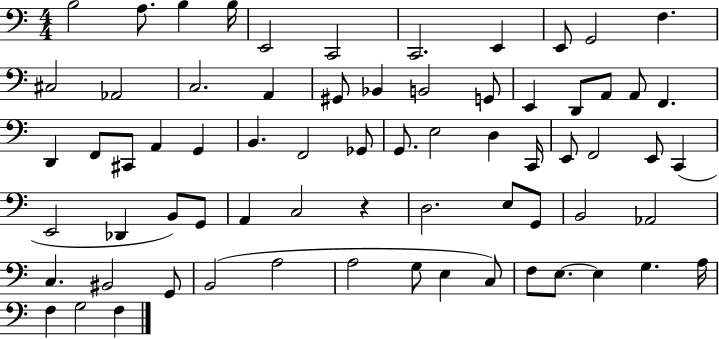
B3/h A3/e. B3/q B3/s E2/h C2/h C2/h. E2/q E2/e G2/h F3/q. C#3/h Ab2/h C3/h. A2/q G#2/e Bb2/q B2/h G2/e E2/q D2/e A2/e A2/e F2/q. D2/q F2/e C#2/e A2/q G2/q B2/q. F2/h Gb2/e G2/e. E3/h D3/q C2/s E2/e F2/h E2/e C2/q E2/h Db2/q B2/e G2/e A2/q C3/h R/q D3/h. E3/e G2/e B2/h Ab2/h C3/q. B#2/h G2/e B2/h A3/h A3/h G3/e E3/q C3/e F3/e E3/e. E3/q G3/q. A3/s F3/q G3/h F3/q